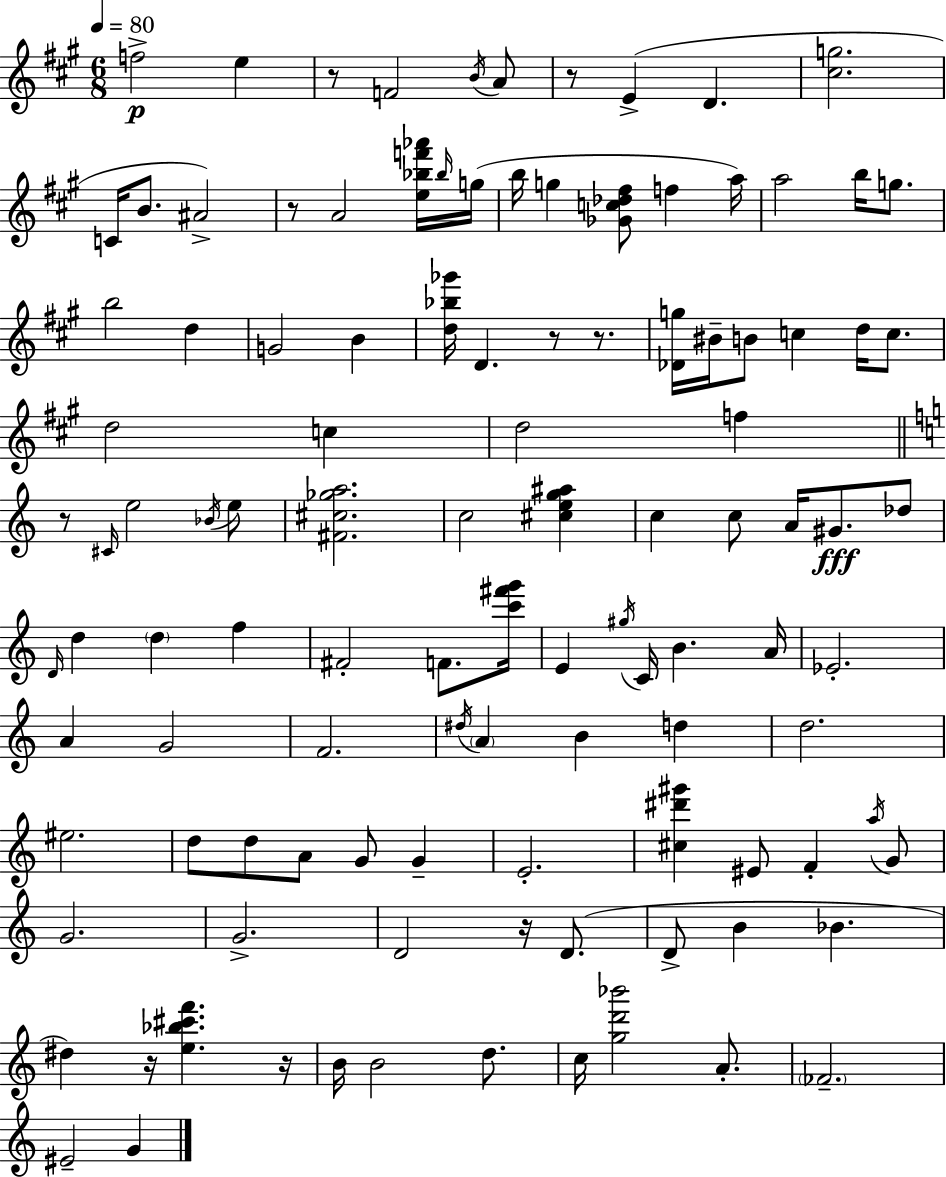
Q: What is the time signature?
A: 6/8